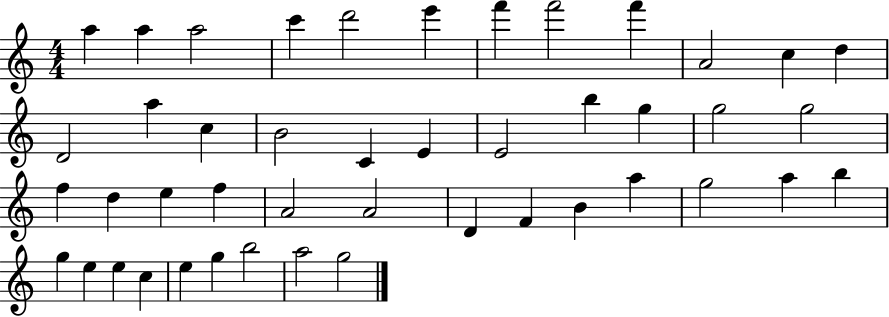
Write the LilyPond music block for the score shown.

{
  \clef treble
  \numericTimeSignature
  \time 4/4
  \key c \major
  a''4 a''4 a''2 | c'''4 d'''2 e'''4 | f'''4 f'''2 f'''4 | a'2 c''4 d''4 | \break d'2 a''4 c''4 | b'2 c'4 e'4 | e'2 b''4 g''4 | g''2 g''2 | \break f''4 d''4 e''4 f''4 | a'2 a'2 | d'4 f'4 b'4 a''4 | g''2 a''4 b''4 | \break g''4 e''4 e''4 c''4 | e''4 g''4 b''2 | a''2 g''2 | \bar "|."
}